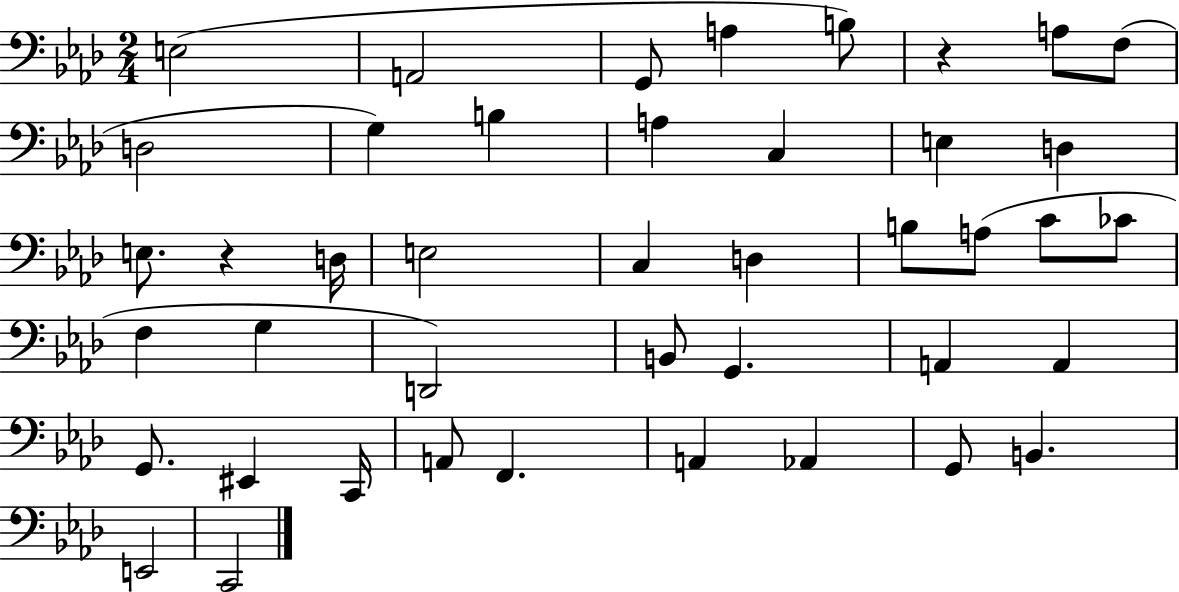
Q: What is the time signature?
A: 2/4